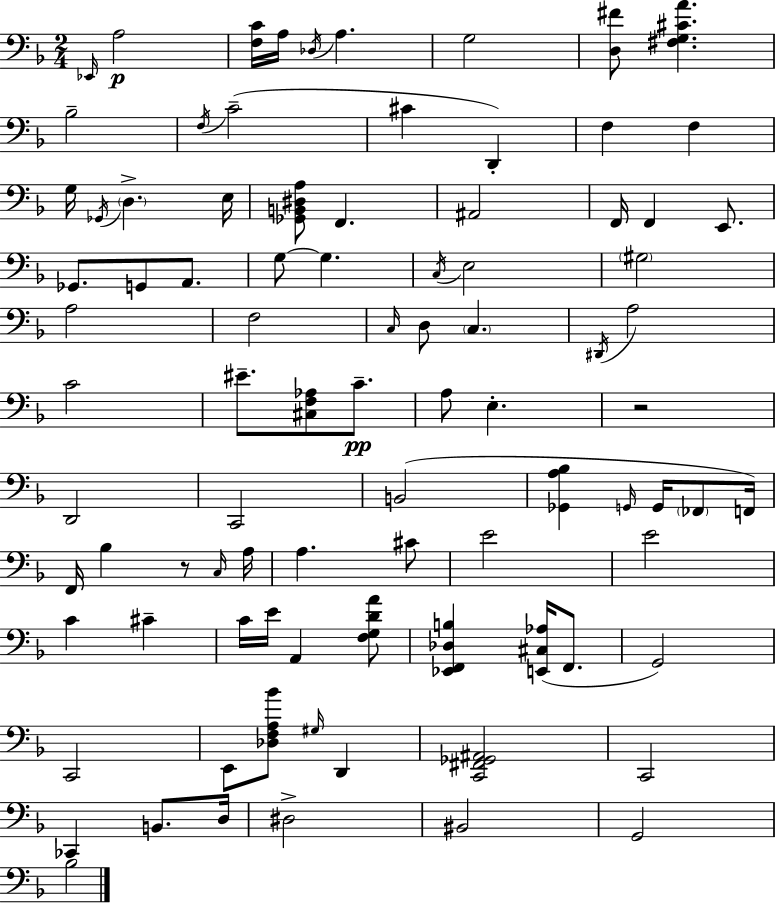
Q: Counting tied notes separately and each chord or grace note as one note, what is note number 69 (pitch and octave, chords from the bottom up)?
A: [F3,G3,D4,A4]